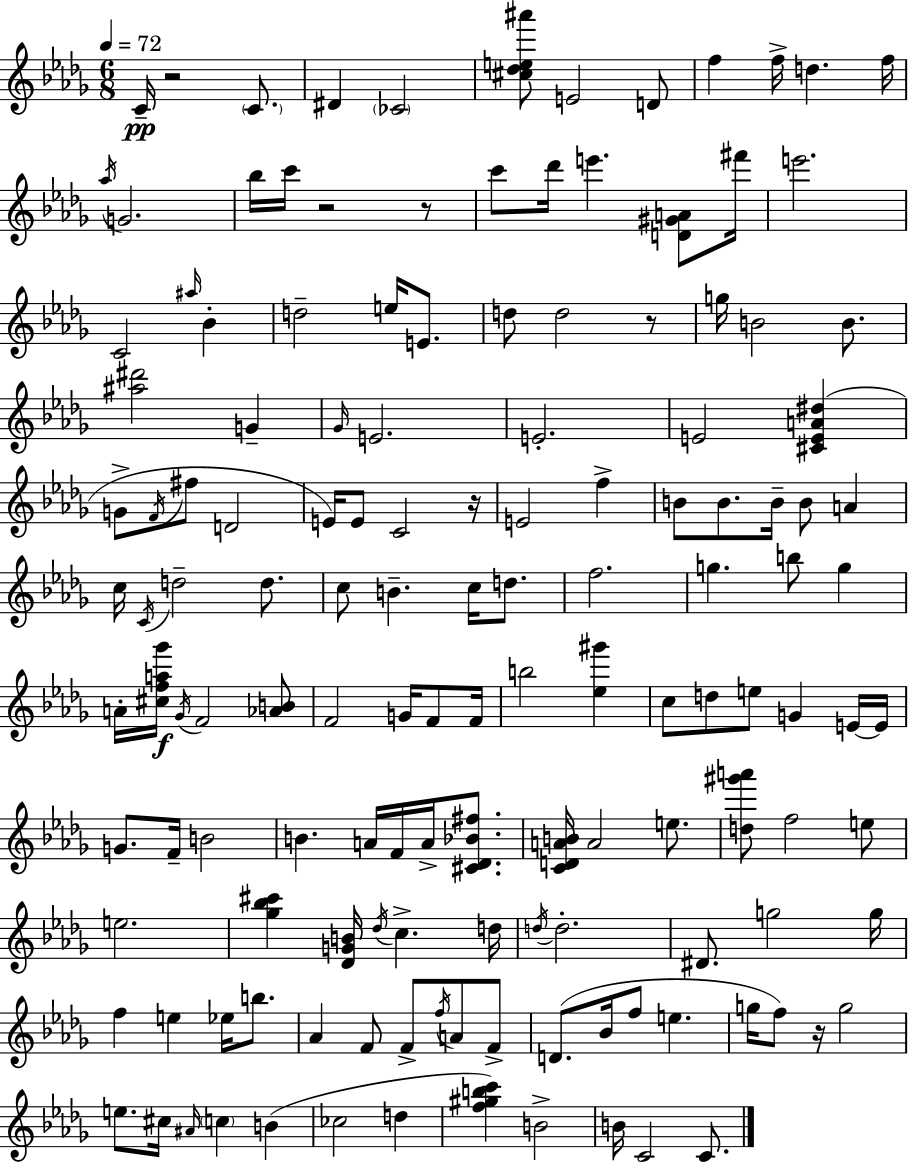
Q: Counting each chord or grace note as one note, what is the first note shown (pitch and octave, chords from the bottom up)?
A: C4